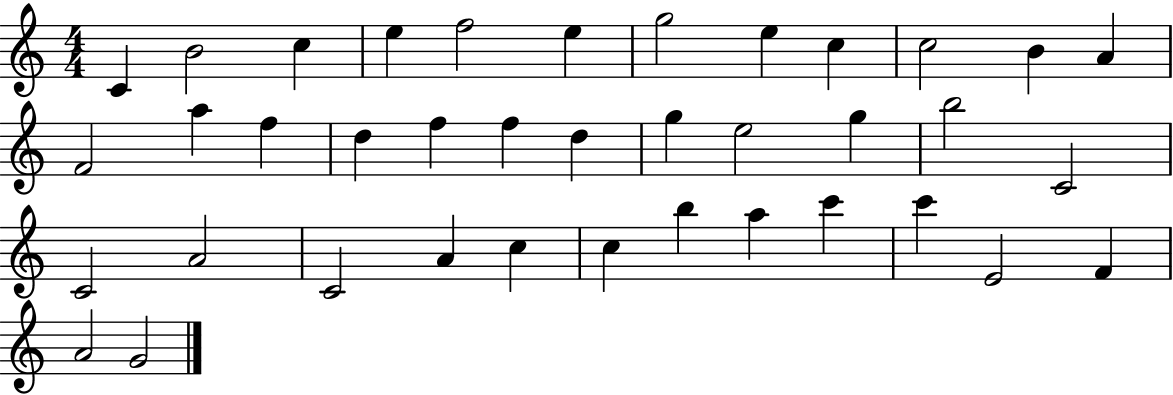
X:1
T:
M:4/4
L:1/8
K:C
C2 B4 c2 | e2 f4 e2 | g4 e2 c2 | c4 B2 A2 |
F4 a2 f2 | d2 f2 f2 d2 | g2 e4 g2 | b4 C4 |
C4 A4 | C4 A2 c2 | c2 b2 a2 c'2 | c'2 E4 F2 |
A4 G4 |]